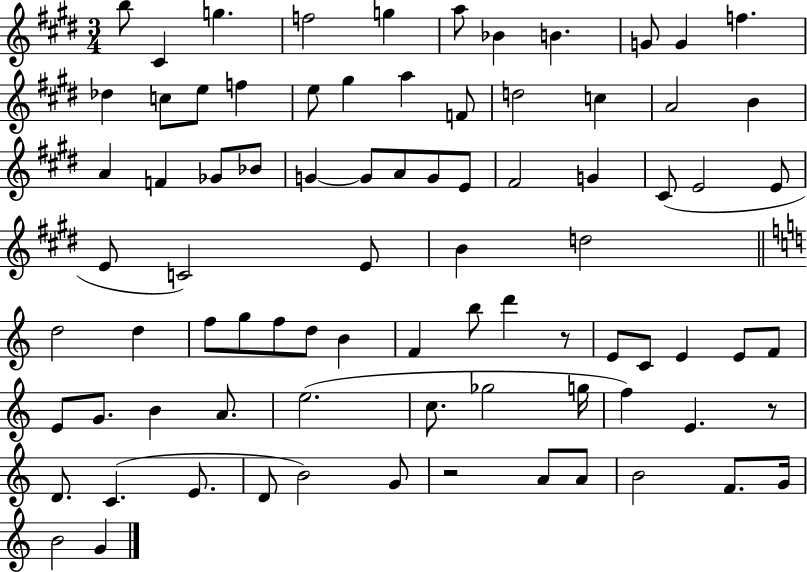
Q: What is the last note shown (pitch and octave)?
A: G4